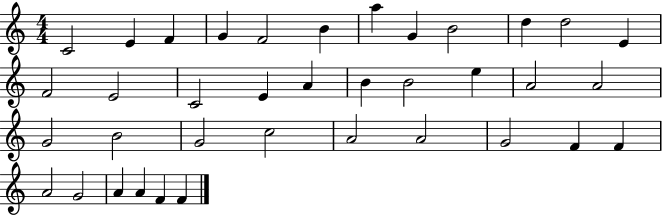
X:1
T:
M:4/4
L:1/8
K:C
C4 E2 F2 | G2 F4 B2 | a2 G2 B4 | d2 d4 E2 |
F4 E4 | C4 E2 A2 | B2 B4 e2 | A4 A4 |
G4 B4 | G4 c4 | A4 A4 | G4 F2 F2 |
A4 G4 | A2 A2 F2 F2 |]